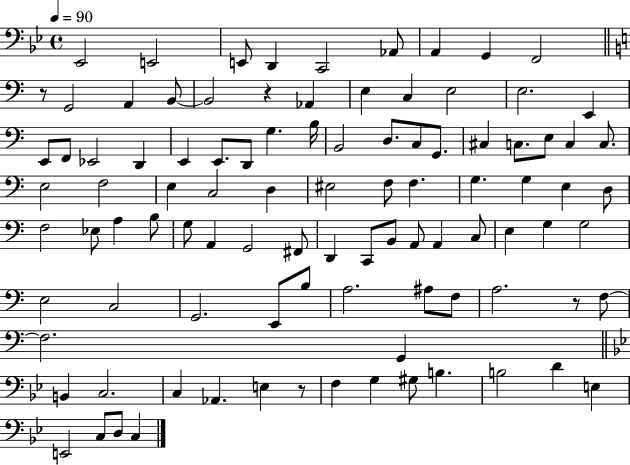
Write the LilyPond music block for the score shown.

{
  \clef bass
  \time 4/4
  \defaultTimeSignature
  \key bes \major
  \tempo 4 = 90
  ees,2 e,2 | e,8 d,4 c,2 aes,8 | a,4 g,4 f,2 | \bar "||" \break \key c \major r8 g,2 a,4 b,8~ | b,2 r4 aes,4 | e4 c4 e2 | e2. e,4 | \break e,8 f,8 ees,2 d,4 | e,4 e,8. d,8 g4. b16 | b,2 d8. c8 g,8. | cis4 c8. e8 c4 c8. | \break e2 f2 | e4 c2 d4 | eis2 f8 f4. | g4. g4 e4 d8 | \break f2 ees8 a4 b8 | g8 a,4 g,2 fis,8 | d,4 c,8 b,8 a,8 a,4 c8 | e4 g4 g2 | \break e2 c2 | g,2. e,8 b8 | a2. ais8 f8 | a2. r8 f8~ | \break f2. g,4 | \bar "||" \break \key bes \major b,4 c2. | c4 aes,4. e4 r8 | f4 g4 gis8 b4. | b2 d'4 e4 | \break e,2 c8 d8 c4 | \bar "|."
}